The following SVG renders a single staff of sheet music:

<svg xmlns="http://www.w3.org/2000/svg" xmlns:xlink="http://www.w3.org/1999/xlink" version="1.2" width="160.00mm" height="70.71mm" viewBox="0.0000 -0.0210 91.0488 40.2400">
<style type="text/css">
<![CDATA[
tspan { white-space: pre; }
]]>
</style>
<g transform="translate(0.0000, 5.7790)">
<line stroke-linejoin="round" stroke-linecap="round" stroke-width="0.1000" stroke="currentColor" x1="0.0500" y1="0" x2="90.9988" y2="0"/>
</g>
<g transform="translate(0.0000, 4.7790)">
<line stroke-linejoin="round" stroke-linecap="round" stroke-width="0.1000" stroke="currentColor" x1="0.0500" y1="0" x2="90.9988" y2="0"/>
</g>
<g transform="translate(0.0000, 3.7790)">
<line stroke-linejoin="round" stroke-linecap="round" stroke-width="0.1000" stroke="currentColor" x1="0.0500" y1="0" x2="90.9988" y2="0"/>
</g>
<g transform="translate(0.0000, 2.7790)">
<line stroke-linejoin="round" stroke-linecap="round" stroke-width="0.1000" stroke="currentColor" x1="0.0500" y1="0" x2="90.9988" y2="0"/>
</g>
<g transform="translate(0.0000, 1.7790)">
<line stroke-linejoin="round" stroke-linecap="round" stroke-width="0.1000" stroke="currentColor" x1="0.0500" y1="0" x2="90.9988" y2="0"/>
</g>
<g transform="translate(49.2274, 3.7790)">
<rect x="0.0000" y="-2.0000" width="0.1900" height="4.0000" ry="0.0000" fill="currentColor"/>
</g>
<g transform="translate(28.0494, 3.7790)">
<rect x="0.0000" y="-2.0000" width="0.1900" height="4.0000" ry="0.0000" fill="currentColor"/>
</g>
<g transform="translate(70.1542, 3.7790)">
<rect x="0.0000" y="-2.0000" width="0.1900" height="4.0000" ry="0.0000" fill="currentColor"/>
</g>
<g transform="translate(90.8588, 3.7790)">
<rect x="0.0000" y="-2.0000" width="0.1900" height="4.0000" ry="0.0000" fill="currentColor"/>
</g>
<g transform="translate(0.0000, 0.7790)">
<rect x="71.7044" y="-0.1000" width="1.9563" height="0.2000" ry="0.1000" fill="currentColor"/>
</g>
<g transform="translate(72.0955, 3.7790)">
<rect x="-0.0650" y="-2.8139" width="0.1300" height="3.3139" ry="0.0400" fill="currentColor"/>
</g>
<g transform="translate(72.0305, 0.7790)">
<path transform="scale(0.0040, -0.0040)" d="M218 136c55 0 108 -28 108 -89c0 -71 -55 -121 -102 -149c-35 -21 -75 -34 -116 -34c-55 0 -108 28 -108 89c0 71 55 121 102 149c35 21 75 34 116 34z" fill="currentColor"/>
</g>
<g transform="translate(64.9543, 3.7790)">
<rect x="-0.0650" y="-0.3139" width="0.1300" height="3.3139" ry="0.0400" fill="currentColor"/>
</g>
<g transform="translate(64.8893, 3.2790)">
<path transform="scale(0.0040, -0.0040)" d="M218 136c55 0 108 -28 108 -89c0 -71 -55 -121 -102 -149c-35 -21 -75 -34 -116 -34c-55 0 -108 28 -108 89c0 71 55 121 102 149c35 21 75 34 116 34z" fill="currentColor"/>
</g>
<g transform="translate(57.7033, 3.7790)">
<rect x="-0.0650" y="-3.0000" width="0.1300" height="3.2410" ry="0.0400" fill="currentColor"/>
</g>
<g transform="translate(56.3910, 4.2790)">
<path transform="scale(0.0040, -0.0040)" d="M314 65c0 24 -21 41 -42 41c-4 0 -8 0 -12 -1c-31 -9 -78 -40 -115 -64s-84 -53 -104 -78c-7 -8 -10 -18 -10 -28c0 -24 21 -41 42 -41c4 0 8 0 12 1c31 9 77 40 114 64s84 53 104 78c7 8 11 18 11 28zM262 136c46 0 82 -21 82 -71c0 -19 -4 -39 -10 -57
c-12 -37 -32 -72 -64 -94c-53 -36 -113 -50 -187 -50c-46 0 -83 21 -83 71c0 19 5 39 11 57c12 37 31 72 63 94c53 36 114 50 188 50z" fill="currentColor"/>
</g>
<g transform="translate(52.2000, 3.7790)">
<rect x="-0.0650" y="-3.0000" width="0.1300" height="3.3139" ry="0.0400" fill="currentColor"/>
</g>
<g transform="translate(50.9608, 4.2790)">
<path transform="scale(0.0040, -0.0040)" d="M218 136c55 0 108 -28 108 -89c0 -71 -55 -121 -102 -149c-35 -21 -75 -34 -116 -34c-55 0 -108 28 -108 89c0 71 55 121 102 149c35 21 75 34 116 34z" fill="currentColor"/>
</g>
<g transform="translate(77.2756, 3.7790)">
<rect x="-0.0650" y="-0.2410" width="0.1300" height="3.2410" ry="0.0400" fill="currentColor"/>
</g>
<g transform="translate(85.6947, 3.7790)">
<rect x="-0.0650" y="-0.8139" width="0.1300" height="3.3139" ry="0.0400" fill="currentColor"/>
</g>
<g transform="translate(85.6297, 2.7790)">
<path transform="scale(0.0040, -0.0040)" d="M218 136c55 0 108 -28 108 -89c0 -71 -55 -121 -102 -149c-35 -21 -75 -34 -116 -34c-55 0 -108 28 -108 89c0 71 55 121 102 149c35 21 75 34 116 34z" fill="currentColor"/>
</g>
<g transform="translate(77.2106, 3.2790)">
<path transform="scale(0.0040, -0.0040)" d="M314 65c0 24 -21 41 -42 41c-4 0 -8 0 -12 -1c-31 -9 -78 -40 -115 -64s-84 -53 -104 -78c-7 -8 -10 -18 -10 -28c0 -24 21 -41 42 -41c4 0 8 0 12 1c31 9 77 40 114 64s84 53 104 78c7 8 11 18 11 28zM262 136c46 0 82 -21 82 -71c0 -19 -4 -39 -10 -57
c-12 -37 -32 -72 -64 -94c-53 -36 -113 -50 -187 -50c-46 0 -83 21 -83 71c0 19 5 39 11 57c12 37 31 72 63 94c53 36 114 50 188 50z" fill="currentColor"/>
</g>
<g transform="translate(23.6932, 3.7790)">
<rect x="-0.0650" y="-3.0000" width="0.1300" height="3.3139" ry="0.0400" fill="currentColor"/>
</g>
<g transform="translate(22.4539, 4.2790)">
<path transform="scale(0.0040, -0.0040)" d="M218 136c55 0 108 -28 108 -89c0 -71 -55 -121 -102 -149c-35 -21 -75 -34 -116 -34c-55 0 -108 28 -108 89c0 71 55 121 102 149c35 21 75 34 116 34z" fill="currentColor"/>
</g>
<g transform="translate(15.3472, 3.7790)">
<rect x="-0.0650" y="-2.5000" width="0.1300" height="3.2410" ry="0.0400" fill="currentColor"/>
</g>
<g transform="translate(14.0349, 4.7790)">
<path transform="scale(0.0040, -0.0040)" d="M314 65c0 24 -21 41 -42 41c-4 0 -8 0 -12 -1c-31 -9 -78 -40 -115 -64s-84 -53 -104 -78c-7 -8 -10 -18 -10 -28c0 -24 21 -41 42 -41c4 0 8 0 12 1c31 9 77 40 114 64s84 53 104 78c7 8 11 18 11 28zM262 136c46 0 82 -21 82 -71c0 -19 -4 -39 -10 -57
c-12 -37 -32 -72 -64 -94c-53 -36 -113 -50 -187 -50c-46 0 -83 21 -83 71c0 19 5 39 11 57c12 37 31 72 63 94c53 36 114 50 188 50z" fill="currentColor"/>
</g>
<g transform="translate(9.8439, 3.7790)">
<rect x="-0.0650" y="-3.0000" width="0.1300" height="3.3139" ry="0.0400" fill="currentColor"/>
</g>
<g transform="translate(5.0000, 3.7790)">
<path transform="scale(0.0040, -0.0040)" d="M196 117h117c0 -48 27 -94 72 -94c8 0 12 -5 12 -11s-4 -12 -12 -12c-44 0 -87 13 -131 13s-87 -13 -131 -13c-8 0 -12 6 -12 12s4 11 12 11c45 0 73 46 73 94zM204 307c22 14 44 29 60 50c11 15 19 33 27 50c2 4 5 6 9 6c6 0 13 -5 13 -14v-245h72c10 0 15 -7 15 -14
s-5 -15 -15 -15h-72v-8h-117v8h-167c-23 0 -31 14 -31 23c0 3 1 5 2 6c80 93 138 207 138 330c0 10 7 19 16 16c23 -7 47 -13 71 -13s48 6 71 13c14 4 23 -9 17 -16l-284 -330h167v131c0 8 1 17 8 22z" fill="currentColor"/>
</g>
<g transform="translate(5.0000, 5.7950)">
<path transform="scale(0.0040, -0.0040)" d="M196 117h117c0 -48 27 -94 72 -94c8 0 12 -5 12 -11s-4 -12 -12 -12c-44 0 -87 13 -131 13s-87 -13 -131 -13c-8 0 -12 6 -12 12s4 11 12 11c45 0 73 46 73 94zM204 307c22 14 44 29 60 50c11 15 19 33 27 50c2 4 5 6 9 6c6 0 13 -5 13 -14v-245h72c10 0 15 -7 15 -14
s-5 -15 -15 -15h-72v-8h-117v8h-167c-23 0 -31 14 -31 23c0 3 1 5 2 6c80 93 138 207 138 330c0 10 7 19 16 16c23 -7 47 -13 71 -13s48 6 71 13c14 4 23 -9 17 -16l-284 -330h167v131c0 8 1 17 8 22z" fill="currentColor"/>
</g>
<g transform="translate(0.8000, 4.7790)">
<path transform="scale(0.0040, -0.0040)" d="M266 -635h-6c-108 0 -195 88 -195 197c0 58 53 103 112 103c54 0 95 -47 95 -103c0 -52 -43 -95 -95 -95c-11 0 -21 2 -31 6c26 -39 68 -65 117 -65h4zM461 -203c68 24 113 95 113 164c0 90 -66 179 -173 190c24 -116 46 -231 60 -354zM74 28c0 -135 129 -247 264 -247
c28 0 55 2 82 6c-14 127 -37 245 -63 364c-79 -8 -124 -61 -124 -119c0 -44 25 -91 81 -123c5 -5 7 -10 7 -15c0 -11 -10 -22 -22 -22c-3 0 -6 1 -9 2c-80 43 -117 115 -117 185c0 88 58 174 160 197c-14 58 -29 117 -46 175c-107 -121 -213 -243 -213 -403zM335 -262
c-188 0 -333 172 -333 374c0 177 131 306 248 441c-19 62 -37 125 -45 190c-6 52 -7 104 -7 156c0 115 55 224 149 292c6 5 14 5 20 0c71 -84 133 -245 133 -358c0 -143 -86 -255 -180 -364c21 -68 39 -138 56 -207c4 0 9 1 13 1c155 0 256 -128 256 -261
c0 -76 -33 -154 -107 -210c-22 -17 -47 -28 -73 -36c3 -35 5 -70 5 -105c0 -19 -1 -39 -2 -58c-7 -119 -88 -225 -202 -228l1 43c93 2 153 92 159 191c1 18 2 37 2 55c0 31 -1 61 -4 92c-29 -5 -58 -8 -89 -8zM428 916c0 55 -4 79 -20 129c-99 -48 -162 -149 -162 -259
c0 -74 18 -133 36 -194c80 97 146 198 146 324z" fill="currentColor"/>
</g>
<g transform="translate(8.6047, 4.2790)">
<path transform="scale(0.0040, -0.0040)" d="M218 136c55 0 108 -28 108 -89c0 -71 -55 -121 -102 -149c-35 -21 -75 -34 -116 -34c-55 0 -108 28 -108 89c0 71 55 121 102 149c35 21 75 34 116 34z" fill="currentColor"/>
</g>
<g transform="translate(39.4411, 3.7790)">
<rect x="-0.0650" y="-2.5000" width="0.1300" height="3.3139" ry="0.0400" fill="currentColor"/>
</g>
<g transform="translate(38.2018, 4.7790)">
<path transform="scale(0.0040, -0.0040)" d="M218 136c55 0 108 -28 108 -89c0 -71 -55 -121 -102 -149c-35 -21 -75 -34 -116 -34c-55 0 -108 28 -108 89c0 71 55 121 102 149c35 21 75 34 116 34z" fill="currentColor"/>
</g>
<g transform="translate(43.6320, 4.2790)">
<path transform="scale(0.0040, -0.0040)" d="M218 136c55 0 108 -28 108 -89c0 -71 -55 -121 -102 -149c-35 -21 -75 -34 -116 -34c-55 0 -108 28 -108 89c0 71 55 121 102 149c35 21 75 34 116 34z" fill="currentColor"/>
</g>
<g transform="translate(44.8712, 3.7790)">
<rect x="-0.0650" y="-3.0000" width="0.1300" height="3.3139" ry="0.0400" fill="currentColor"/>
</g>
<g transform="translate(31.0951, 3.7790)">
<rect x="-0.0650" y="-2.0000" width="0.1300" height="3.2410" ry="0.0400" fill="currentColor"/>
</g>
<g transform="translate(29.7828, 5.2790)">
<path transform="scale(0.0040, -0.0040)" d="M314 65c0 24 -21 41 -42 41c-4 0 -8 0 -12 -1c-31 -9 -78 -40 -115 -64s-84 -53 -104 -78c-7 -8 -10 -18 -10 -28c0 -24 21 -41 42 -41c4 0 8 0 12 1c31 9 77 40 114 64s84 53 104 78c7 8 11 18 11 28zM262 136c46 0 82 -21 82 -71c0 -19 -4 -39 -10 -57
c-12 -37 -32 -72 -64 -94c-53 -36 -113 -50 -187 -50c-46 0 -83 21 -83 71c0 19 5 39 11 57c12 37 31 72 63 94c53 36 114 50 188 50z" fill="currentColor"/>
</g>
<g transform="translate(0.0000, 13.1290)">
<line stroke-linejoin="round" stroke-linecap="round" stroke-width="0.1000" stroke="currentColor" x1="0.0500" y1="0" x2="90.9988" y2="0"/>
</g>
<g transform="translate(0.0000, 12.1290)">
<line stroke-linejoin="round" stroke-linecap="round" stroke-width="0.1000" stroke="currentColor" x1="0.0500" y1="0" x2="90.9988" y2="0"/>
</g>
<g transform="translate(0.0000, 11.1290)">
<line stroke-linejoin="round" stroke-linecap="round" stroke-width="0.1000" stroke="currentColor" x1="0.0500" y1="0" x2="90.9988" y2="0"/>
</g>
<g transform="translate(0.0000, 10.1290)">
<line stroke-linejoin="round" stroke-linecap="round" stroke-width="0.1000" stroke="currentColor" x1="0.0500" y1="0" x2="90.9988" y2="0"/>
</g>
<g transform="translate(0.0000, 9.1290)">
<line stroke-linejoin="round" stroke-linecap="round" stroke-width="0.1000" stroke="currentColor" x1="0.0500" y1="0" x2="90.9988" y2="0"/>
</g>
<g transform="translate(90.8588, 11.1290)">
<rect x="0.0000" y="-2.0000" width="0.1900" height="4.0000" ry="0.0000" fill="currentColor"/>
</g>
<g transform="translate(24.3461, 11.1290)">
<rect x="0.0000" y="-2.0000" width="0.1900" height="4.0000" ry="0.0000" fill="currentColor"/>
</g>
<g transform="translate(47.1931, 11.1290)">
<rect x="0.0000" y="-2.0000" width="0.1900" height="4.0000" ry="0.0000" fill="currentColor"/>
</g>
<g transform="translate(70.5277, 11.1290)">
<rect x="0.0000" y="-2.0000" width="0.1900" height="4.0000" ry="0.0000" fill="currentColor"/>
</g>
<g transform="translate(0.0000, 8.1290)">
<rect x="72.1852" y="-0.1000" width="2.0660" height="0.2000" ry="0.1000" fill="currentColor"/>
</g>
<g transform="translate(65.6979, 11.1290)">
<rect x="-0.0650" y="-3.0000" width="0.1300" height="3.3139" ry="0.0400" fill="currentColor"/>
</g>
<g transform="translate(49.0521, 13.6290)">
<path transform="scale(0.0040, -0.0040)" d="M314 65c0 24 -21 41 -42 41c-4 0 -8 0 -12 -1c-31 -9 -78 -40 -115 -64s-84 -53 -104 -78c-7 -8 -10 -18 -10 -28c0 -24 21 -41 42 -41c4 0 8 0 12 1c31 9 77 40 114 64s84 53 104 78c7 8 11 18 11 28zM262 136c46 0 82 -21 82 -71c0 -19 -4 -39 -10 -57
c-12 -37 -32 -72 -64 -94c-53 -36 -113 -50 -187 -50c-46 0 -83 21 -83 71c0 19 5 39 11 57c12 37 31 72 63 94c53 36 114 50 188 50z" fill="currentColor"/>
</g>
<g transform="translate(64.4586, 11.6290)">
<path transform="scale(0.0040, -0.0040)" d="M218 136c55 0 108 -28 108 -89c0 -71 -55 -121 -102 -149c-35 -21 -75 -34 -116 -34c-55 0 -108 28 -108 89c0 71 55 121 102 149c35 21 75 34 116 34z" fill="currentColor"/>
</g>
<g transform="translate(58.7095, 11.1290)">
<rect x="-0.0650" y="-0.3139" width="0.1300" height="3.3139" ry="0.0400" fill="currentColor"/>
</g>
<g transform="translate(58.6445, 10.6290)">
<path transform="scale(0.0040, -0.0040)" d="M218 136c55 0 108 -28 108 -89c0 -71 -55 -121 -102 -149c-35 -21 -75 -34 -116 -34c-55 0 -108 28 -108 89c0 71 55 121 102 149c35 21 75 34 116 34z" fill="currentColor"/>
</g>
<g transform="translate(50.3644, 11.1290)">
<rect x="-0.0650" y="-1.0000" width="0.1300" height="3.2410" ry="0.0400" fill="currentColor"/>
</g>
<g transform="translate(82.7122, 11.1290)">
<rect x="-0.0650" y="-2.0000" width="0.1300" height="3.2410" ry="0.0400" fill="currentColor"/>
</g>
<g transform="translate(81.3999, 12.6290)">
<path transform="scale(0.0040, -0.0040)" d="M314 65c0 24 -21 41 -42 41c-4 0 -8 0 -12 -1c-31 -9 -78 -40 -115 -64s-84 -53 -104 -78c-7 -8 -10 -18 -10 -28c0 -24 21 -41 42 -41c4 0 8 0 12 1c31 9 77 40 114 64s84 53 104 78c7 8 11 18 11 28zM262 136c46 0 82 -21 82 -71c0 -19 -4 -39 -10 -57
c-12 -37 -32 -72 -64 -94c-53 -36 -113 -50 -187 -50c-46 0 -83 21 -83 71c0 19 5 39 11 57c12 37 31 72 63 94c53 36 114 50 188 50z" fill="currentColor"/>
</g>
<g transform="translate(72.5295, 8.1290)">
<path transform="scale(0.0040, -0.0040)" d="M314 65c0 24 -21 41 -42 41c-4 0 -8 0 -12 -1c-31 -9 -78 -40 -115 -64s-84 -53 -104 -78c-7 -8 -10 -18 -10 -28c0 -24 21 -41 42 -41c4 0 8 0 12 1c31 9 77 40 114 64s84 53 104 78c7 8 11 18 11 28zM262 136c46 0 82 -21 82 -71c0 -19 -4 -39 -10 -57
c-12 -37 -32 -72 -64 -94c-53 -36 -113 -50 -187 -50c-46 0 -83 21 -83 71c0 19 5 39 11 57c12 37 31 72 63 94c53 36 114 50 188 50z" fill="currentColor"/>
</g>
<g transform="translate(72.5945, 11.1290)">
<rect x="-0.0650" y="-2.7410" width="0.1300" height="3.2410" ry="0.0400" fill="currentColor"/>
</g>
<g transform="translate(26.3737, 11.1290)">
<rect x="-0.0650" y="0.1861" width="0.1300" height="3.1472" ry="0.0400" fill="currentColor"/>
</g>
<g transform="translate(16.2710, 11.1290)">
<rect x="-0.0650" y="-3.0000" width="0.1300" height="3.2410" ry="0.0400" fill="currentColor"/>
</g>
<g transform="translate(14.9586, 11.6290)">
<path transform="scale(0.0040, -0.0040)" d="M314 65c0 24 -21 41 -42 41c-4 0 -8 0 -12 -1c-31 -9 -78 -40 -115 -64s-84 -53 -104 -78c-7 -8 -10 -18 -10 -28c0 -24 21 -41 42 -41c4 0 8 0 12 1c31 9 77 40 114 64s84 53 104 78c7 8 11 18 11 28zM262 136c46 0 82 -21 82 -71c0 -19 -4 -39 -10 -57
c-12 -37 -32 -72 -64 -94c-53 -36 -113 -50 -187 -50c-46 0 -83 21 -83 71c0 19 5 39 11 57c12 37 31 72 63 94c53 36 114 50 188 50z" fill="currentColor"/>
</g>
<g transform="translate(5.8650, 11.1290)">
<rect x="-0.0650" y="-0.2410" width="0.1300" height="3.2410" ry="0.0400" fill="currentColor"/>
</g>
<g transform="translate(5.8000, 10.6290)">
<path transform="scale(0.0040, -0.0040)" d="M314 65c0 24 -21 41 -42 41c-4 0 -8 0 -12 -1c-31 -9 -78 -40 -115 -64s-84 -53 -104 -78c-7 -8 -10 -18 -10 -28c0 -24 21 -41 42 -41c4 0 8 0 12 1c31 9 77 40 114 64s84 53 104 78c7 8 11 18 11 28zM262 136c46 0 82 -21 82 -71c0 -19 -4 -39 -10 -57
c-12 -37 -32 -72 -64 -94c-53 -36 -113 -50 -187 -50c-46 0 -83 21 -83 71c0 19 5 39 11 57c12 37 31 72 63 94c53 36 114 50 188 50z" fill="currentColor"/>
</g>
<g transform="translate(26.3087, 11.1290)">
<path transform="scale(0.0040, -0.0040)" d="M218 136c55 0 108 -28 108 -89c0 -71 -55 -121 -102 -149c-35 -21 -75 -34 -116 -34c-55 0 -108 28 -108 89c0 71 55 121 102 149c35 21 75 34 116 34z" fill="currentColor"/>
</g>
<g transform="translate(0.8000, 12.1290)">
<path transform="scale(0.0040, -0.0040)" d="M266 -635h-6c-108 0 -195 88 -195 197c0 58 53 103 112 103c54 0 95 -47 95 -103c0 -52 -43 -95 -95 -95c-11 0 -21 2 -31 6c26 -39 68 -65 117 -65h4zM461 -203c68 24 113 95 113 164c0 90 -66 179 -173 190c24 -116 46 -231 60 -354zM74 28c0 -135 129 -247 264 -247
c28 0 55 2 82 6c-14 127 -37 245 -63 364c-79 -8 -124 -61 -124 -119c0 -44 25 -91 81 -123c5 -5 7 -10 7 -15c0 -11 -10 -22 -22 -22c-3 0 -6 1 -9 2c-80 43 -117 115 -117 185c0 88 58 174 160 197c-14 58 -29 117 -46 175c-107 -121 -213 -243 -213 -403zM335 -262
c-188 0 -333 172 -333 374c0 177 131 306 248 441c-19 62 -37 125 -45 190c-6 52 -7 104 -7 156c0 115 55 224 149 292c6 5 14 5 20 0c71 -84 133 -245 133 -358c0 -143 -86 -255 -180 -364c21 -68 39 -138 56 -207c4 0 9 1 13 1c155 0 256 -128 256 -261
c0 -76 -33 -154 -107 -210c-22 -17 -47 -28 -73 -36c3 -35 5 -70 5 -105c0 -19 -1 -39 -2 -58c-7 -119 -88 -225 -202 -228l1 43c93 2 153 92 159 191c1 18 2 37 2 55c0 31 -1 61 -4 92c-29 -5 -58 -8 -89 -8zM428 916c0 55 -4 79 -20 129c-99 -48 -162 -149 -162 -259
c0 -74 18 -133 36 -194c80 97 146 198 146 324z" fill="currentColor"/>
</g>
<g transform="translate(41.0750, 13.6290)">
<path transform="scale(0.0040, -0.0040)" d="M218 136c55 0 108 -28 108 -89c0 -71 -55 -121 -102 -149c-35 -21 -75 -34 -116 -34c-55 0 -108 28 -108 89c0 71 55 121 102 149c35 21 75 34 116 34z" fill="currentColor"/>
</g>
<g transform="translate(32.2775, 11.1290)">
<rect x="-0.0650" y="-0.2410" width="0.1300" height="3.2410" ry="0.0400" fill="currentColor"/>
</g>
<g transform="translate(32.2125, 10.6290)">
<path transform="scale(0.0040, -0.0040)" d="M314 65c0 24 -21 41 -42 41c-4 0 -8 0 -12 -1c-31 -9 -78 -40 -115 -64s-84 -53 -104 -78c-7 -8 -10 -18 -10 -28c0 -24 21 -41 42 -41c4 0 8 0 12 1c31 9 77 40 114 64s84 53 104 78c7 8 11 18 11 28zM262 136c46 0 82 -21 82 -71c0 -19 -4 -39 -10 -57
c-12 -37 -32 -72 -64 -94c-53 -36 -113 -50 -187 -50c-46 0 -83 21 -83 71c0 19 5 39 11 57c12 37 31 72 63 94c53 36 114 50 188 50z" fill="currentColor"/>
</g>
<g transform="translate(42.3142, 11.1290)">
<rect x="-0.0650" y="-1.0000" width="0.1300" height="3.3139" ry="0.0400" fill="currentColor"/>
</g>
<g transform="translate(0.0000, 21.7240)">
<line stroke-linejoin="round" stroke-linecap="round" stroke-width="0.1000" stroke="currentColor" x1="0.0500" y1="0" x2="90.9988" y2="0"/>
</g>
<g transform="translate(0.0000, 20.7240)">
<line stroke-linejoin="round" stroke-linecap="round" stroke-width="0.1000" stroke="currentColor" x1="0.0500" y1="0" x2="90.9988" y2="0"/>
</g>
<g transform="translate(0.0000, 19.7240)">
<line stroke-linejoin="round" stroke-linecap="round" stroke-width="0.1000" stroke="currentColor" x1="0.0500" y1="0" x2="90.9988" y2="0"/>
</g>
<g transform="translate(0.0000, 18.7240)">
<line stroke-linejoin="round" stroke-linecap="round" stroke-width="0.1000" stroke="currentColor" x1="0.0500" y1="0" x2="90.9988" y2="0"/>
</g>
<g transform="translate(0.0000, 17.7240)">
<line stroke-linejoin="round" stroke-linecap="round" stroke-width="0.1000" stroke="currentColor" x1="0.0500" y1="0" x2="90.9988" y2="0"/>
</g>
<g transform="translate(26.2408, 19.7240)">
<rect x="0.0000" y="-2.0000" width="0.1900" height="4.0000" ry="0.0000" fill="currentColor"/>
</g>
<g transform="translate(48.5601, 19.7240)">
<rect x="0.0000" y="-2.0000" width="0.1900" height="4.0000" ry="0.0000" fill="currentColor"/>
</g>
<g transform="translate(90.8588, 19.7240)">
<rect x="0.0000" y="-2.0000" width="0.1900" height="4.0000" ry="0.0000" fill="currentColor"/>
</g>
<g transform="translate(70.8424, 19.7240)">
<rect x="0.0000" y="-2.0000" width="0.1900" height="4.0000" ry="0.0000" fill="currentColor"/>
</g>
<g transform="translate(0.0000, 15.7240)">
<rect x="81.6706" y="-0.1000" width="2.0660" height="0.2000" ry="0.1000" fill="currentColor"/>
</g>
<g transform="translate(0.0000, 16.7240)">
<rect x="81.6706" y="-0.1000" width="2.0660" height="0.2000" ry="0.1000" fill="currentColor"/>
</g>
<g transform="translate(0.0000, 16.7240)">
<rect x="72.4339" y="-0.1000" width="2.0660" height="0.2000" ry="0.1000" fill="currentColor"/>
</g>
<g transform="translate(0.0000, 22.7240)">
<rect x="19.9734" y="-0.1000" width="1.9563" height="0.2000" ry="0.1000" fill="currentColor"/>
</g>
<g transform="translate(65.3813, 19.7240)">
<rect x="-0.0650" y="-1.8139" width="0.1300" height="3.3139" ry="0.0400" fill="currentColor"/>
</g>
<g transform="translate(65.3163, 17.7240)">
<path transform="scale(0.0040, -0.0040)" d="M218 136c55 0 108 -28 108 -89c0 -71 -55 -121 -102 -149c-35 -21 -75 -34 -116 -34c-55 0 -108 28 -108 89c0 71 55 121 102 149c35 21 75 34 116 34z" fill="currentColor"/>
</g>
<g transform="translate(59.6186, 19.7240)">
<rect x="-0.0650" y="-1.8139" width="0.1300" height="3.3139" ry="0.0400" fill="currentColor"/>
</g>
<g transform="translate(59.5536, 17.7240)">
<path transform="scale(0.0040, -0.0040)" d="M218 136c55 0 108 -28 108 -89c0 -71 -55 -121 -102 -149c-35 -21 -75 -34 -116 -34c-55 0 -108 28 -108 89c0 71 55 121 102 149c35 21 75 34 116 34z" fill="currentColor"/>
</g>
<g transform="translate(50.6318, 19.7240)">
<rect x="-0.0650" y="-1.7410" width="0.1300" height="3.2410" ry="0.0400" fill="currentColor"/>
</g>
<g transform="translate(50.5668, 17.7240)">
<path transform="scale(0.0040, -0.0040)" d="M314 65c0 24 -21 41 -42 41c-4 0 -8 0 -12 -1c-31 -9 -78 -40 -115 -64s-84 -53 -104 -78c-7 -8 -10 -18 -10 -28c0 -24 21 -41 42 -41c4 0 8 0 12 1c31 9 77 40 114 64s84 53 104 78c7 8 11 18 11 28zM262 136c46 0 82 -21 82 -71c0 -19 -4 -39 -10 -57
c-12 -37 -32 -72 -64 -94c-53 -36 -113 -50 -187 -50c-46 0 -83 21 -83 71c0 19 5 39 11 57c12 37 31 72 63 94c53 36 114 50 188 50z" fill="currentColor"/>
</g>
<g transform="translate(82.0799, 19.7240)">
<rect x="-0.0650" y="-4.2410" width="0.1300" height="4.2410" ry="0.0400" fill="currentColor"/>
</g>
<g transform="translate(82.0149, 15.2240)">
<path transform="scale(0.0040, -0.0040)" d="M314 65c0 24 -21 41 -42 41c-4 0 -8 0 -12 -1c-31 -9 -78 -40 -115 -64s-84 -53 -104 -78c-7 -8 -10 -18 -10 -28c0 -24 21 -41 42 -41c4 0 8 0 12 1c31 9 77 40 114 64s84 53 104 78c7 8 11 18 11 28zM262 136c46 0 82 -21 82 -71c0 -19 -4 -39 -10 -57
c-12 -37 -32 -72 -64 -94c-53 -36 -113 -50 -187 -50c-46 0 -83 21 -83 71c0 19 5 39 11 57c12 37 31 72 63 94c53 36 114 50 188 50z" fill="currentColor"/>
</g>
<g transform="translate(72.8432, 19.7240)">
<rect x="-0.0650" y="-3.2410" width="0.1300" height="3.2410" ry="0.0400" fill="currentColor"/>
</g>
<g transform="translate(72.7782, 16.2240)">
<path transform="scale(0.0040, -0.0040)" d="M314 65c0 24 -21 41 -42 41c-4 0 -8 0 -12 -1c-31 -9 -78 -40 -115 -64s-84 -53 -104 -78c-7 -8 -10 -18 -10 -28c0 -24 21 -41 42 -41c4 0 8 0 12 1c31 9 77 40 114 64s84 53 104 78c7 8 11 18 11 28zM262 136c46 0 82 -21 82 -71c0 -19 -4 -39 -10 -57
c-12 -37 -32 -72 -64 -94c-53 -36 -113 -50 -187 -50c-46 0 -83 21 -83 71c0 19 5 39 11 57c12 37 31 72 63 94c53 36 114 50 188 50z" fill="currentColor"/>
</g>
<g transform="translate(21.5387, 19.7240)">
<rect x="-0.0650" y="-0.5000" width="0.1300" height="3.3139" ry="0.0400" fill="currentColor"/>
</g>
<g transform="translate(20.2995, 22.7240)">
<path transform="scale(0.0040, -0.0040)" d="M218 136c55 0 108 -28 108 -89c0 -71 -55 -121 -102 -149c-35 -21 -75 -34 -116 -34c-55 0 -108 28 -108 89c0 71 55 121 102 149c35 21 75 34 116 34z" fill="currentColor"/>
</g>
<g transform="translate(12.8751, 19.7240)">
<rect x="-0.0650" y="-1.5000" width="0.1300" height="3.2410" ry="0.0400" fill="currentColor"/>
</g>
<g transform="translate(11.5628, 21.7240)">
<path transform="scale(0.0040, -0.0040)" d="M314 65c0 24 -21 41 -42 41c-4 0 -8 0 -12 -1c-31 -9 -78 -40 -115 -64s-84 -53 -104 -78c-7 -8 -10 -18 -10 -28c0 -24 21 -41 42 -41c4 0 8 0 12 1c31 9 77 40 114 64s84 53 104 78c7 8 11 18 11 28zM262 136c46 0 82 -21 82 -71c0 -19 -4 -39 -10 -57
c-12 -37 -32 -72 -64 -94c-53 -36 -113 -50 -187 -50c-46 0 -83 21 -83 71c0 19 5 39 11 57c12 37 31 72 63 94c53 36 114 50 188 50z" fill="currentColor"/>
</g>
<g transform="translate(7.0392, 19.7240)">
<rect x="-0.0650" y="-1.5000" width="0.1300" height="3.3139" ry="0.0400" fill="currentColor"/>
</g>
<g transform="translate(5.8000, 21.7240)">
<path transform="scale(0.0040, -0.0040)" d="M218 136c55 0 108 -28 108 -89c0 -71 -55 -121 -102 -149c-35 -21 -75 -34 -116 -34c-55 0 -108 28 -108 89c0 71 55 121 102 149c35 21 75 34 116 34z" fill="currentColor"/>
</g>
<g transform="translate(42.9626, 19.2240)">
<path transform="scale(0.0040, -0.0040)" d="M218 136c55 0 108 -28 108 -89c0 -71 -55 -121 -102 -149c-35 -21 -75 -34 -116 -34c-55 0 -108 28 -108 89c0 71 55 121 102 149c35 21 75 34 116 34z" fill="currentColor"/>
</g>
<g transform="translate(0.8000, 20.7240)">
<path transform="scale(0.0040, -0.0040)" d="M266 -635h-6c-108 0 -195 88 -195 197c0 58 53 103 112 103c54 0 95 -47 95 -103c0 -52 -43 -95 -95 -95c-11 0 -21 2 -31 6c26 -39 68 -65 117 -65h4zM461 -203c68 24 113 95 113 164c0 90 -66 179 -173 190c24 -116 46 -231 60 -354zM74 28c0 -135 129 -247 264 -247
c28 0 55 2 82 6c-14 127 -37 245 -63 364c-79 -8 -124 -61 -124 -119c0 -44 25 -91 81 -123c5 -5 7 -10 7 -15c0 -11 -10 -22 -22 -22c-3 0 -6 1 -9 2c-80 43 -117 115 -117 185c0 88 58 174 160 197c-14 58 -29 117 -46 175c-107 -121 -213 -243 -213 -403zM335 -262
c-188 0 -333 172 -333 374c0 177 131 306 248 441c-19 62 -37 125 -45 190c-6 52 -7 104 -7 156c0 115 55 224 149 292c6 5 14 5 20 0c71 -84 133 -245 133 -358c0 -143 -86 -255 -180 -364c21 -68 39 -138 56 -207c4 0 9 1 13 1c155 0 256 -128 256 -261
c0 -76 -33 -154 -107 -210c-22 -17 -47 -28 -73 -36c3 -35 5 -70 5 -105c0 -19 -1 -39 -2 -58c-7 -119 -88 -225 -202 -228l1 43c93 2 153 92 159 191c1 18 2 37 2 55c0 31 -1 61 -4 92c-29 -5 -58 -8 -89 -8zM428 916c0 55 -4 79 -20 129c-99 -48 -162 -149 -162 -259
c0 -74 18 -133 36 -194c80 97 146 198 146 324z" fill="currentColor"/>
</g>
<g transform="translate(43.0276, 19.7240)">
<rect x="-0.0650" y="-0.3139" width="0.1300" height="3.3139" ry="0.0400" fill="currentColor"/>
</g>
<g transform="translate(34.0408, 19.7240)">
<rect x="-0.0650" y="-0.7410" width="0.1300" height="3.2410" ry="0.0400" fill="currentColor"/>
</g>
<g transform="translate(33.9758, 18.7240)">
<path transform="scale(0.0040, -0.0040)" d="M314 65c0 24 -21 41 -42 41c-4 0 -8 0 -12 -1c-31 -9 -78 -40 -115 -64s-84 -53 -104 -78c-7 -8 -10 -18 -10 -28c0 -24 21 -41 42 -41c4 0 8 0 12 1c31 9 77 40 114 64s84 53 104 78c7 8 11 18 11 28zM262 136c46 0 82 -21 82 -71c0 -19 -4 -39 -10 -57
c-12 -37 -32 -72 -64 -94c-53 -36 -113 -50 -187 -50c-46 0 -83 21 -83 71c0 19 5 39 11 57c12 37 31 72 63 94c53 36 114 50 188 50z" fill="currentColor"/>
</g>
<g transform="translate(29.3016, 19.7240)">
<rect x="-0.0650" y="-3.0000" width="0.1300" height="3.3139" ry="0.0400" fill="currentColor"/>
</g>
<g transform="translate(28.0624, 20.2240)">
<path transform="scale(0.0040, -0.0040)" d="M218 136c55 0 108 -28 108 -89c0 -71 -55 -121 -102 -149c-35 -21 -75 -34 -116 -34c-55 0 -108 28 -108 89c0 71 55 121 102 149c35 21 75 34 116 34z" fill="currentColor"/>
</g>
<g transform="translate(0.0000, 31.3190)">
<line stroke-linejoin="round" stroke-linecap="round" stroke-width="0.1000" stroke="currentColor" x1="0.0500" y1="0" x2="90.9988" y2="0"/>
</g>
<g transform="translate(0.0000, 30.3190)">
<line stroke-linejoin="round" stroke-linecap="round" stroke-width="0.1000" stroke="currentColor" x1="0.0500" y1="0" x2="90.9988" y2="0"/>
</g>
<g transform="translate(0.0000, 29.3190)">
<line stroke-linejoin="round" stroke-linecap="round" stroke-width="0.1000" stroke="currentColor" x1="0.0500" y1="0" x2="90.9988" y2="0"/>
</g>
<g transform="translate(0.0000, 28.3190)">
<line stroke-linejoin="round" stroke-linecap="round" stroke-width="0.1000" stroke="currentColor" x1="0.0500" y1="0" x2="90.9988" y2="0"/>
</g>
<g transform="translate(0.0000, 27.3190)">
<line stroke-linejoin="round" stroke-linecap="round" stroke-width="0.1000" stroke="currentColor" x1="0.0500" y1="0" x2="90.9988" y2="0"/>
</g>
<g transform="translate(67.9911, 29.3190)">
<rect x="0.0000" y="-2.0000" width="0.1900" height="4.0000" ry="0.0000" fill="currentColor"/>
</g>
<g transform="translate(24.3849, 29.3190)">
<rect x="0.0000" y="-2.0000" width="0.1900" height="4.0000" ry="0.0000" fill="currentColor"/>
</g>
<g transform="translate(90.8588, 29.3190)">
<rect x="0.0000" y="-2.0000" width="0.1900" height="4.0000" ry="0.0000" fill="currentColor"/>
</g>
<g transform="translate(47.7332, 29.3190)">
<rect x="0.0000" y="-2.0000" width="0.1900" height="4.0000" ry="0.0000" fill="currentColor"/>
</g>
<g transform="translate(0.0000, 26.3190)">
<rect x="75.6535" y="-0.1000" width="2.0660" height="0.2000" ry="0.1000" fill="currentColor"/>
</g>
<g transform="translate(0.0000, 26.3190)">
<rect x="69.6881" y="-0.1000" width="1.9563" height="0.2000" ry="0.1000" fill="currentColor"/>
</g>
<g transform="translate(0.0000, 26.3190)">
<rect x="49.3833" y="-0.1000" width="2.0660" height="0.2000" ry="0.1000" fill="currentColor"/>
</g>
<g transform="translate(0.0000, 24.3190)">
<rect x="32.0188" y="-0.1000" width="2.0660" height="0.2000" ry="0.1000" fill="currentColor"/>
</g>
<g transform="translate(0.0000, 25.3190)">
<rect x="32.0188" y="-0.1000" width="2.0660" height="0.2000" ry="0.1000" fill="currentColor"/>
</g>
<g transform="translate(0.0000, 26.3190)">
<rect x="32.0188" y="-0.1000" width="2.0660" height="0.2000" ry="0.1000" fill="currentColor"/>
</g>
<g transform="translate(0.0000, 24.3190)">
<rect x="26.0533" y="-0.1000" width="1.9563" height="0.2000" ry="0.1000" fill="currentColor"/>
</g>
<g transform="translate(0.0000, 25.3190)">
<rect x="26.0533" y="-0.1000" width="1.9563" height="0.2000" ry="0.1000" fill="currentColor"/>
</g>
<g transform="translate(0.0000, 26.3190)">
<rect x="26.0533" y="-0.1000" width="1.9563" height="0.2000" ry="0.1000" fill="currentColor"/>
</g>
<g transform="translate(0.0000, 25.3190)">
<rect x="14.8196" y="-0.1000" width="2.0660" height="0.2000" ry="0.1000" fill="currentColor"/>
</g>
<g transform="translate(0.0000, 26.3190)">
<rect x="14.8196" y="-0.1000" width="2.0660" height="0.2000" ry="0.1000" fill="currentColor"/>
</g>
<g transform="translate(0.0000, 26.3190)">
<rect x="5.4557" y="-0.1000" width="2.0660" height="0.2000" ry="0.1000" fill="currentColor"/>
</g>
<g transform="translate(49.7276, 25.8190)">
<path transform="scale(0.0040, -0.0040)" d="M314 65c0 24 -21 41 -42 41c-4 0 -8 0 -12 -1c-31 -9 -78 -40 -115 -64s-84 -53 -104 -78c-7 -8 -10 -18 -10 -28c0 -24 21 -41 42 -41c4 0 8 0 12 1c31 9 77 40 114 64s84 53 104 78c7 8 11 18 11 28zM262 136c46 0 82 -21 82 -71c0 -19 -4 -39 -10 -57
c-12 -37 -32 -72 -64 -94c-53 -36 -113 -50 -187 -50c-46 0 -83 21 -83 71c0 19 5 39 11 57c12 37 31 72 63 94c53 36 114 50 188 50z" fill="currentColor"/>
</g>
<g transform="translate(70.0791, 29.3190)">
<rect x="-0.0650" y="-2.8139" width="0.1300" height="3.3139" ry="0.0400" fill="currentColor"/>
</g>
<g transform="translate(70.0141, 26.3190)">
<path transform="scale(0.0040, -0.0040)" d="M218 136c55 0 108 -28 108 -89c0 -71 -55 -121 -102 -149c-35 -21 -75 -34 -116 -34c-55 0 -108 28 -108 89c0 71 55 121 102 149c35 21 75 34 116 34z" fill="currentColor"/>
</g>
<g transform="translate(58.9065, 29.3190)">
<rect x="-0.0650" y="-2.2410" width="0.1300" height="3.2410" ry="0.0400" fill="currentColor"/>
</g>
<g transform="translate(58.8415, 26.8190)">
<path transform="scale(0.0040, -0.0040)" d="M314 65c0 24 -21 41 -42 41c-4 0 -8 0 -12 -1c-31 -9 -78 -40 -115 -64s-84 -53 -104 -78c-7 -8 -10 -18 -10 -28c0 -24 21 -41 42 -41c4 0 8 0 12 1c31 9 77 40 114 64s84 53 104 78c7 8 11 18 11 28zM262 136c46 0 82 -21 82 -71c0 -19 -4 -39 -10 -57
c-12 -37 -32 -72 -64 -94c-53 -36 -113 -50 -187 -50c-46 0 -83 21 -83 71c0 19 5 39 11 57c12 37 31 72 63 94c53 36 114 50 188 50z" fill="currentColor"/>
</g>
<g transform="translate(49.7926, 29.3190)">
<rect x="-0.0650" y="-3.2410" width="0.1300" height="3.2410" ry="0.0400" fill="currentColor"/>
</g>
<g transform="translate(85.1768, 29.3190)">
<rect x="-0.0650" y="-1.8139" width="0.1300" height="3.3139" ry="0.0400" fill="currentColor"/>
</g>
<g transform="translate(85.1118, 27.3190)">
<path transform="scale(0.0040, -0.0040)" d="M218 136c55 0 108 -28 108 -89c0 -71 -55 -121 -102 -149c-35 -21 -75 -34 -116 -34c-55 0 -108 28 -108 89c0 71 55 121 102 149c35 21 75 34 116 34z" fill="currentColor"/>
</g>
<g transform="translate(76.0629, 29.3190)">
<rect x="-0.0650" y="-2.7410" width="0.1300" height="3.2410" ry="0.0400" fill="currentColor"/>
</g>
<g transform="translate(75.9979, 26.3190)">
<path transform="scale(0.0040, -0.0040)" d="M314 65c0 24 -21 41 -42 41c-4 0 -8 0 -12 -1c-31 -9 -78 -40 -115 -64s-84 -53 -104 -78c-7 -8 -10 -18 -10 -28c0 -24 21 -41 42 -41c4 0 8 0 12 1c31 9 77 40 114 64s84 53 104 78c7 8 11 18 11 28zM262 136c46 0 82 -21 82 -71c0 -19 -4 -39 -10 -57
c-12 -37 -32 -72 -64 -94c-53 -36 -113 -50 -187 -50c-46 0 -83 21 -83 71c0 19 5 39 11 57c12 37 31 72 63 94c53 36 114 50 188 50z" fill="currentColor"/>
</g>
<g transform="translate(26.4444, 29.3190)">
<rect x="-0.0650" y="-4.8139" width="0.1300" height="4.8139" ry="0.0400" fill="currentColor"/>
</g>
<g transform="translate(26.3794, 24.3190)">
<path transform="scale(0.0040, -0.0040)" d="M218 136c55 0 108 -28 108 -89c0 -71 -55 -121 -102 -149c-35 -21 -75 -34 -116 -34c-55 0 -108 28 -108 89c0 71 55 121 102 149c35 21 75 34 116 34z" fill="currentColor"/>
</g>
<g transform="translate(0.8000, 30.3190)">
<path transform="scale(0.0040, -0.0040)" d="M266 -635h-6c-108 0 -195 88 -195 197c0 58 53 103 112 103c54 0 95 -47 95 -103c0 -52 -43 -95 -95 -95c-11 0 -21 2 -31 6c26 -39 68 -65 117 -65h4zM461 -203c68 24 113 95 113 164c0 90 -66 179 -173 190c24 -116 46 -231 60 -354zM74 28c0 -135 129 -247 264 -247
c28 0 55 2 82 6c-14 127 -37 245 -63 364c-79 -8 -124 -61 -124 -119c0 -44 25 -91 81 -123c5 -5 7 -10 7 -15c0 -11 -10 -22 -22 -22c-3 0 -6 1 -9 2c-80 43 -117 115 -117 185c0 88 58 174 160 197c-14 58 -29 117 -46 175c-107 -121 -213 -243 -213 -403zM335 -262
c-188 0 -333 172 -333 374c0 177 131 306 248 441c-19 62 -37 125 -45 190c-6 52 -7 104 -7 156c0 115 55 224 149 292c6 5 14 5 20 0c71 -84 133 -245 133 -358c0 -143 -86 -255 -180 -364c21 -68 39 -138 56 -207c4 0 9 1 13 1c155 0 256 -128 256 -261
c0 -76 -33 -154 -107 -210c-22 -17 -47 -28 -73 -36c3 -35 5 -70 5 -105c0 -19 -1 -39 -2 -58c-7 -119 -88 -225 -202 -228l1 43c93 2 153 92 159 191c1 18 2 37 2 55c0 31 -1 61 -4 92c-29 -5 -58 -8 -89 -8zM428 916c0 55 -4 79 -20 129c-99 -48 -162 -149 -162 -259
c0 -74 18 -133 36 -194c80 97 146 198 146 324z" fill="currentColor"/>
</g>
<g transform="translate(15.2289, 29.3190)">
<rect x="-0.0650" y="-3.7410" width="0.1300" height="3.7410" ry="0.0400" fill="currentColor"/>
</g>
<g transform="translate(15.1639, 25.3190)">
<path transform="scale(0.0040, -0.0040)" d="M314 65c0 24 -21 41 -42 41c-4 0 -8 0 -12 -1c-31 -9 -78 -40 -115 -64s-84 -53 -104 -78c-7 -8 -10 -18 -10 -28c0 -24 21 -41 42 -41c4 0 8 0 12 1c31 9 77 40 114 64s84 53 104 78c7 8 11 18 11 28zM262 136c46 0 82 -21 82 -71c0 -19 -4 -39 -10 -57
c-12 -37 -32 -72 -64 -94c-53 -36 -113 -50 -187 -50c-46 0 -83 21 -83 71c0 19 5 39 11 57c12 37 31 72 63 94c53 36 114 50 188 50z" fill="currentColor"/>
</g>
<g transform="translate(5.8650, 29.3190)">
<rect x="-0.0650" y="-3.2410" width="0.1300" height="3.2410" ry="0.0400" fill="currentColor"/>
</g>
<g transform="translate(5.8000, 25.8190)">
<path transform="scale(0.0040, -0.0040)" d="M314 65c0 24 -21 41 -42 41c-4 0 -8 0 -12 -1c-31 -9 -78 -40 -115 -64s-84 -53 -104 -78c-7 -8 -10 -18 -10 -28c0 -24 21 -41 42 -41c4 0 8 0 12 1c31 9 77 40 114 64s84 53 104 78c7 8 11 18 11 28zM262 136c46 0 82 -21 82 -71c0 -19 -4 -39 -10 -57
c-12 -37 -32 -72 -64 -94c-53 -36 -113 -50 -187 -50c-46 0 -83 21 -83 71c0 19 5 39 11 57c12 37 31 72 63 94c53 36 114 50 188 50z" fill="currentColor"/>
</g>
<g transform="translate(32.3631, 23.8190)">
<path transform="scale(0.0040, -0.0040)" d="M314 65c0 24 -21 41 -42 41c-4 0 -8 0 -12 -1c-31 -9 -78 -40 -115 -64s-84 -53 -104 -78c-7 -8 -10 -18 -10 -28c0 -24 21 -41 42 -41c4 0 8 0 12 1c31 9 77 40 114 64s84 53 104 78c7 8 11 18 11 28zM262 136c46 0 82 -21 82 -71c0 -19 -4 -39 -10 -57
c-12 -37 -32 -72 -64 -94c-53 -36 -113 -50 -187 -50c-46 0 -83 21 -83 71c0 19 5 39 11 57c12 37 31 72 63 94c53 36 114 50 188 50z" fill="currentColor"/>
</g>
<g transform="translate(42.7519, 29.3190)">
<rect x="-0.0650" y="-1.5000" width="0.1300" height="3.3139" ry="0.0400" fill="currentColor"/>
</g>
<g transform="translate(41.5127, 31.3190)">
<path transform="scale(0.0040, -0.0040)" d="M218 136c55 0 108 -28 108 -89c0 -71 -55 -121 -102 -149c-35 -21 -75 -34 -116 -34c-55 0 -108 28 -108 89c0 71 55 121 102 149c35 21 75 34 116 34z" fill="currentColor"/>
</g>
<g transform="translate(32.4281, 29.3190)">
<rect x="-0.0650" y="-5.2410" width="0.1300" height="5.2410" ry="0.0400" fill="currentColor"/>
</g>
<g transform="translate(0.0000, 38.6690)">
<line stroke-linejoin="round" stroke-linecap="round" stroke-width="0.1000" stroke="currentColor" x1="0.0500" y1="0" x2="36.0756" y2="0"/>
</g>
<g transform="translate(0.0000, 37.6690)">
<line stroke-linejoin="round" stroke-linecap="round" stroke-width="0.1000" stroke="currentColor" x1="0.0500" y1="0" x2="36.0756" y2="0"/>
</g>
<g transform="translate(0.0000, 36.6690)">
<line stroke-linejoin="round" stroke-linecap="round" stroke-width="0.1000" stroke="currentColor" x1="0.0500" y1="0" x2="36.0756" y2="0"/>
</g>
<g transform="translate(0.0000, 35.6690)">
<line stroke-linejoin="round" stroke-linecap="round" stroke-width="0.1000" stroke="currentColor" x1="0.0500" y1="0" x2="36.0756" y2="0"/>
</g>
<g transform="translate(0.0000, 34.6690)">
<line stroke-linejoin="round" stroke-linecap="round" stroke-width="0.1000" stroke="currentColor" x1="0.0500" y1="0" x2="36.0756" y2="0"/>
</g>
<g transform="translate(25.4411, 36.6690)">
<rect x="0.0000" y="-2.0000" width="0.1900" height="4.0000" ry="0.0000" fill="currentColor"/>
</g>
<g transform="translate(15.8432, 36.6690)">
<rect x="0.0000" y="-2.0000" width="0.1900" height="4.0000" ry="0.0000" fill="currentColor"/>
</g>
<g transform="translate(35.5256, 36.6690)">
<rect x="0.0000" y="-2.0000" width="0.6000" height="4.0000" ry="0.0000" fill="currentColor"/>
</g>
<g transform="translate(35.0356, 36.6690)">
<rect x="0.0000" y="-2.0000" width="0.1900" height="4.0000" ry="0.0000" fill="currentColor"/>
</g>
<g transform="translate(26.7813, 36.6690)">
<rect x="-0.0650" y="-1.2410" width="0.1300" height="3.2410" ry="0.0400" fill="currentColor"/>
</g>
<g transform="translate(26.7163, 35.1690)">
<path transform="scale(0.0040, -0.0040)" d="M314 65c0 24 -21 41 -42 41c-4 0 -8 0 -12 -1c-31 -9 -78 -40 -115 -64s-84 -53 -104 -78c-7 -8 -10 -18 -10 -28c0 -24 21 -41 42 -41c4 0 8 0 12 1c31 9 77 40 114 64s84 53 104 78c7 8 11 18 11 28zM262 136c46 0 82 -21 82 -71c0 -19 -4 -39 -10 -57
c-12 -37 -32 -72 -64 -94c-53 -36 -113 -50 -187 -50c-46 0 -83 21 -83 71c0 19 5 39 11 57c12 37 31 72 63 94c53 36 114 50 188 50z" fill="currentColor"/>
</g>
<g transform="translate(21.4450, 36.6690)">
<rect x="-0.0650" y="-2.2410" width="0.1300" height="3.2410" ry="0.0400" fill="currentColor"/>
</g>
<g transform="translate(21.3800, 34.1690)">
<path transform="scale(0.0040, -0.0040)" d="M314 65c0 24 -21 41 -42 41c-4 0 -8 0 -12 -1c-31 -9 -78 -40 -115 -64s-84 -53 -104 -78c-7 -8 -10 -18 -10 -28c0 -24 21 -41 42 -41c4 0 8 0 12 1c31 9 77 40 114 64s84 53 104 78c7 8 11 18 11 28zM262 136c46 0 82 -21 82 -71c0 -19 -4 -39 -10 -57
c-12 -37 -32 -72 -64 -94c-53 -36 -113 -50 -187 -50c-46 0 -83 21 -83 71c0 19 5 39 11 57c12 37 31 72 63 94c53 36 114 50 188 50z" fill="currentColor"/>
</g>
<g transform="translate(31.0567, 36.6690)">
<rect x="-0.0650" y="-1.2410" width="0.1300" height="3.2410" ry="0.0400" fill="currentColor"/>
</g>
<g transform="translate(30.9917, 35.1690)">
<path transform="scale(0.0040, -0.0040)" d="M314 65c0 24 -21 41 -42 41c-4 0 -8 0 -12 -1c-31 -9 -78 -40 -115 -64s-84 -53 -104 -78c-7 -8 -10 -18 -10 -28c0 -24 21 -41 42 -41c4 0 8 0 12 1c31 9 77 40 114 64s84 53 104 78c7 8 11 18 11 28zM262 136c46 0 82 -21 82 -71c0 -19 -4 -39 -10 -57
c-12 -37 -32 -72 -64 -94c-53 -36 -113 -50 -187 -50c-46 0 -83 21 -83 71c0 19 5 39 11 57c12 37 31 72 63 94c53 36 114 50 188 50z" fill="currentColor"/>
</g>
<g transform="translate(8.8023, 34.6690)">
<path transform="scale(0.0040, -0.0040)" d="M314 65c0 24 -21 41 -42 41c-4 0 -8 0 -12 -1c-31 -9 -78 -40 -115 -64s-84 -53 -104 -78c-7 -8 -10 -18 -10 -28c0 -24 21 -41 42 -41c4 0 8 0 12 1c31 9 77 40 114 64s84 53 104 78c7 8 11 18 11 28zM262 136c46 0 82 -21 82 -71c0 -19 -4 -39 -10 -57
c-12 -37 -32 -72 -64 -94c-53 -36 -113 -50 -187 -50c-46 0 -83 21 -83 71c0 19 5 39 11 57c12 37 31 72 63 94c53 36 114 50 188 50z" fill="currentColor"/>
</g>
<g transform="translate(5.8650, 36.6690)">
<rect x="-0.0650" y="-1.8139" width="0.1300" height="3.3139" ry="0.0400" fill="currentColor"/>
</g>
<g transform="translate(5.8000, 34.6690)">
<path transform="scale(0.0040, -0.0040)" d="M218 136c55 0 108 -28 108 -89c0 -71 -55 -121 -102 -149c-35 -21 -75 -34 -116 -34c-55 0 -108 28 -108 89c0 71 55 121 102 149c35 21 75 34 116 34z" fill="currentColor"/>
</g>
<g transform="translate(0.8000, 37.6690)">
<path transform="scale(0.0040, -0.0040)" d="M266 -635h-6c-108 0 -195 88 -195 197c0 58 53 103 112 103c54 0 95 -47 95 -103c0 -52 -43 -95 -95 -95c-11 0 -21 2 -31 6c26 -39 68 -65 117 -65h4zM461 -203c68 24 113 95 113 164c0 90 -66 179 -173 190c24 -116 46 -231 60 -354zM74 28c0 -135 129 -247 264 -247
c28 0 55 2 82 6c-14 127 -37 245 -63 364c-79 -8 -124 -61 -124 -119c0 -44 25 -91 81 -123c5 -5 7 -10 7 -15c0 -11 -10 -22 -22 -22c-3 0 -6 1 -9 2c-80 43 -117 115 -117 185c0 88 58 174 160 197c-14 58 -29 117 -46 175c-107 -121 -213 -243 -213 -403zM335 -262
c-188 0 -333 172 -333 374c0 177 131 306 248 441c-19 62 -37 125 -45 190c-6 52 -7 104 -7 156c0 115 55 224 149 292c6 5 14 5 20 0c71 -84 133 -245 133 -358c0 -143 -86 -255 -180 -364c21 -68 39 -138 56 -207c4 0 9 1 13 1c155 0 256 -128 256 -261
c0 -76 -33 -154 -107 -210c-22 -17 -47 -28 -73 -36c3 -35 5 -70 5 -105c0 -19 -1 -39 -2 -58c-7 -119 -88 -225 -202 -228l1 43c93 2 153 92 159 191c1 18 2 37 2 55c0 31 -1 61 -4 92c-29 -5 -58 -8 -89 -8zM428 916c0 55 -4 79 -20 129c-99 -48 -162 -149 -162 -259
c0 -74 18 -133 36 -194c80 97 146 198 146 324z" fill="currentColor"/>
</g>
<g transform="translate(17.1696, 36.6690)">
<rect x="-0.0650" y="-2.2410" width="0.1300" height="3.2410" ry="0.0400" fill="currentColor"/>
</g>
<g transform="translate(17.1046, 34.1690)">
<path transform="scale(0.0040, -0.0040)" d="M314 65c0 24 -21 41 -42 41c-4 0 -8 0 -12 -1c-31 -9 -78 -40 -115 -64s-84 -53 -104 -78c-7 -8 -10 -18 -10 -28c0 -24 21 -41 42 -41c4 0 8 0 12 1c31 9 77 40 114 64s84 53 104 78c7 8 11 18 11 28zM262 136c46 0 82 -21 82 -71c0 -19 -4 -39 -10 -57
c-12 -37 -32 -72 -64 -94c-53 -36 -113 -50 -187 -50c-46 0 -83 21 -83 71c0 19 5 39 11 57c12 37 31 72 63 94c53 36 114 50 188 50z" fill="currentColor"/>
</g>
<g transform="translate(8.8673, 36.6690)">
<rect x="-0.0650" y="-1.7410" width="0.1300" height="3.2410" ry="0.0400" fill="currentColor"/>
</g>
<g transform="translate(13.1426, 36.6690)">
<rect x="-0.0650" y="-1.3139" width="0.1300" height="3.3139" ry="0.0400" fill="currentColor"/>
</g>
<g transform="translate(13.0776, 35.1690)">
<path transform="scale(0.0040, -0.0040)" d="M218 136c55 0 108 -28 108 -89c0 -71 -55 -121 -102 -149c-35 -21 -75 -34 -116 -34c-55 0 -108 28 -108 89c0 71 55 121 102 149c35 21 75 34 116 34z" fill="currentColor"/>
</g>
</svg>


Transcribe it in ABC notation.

X:1
T:
M:4/4
L:1/8
K:C
A2 G4 A2 | F4 G2 A2 | A2 A4 c2 | a2 c4 d2 |
c4 A4 | B2 c4 D2 | D4 c2 A2 | a4 F4 |
E2 E4 C2 | A2 d4 c2 | f4 f2 f2 | b4 d'4 |
b4 c'4 | e'2 f'4 E2 | b4 g4 | a2 a4 f2 |
f2 f4 e2 | g4 g4 | e4 e4 |]